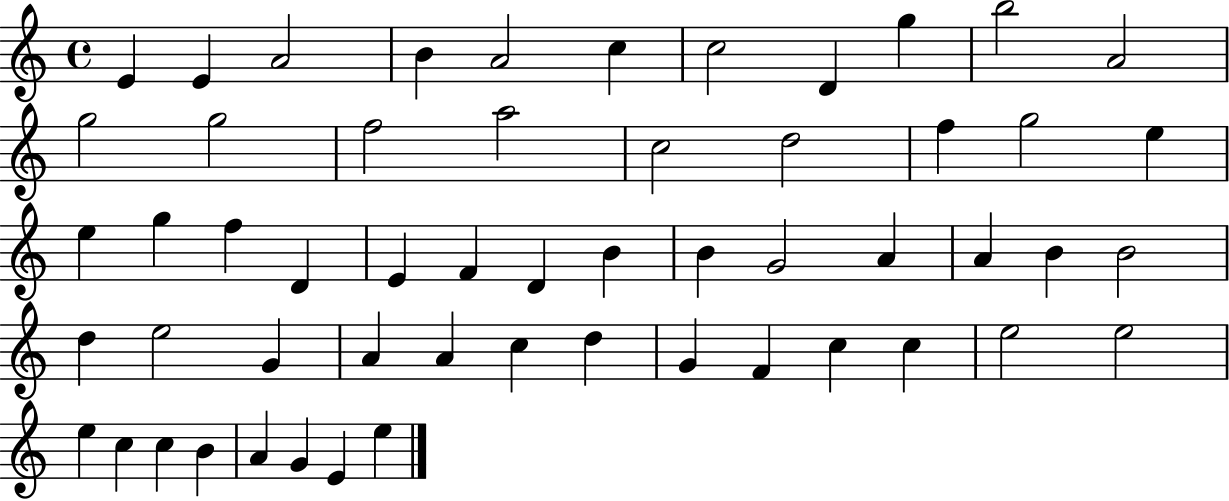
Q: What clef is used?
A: treble